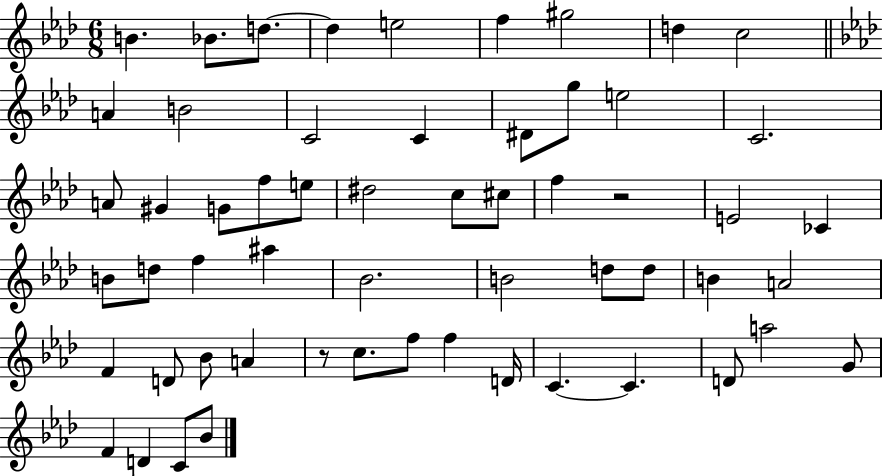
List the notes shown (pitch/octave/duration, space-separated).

B4/q. Bb4/e. D5/e. D5/q E5/h F5/q G#5/h D5/q C5/h A4/q B4/h C4/h C4/q D#4/e G5/e E5/h C4/h. A4/e G#4/q G4/e F5/e E5/e D#5/h C5/e C#5/e F5/q R/h E4/h Cb4/q B4/e D5/e F5/q A#5/q Bb4/h. B4/h D5/e D5/e B4/q A4/h F4/q D4/e Bb4/e A4/q R/e C5/e. F5/e F5/q D4/s C4/q. C4/q. D4/e A5/h G4/e F4/q D4/q C4/e Bb4/e